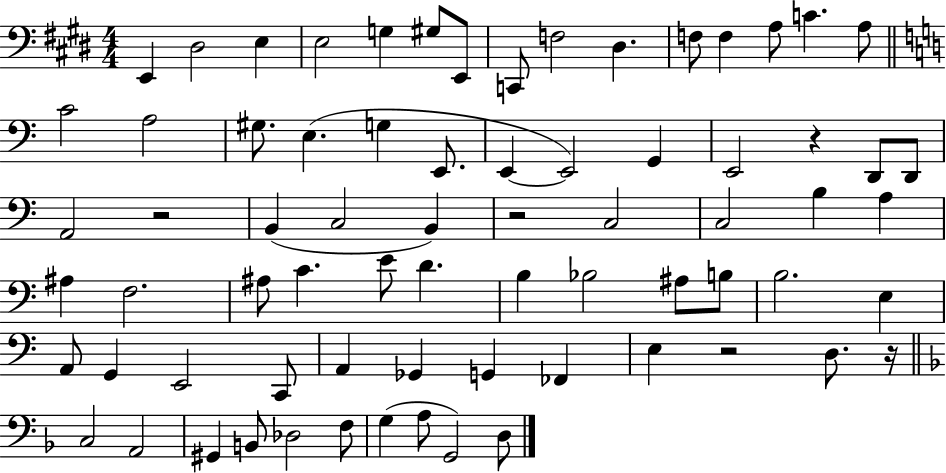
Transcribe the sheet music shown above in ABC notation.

X:1
T:
M:4/4
L:1/8
K:E clef=bass
E,,2 D,4 E,2 | E,4 =G,2 ^G, E,, | =C,, =F,4 D,3 | =F, =F,2 A, =C3 A, ||
K:Am clef=bass
C4 A,4 | ^G,3/2 (E,3 =G,2 E,,3/2 | E,,2- E,,4) G,,2 | E,,4 z2 D,, D,, |
A,,4 z4 | (B,,2 C,4 B,,2) | z4 C,4 | C,4 B,2 A,2 |
^A,2 F,6 | ^A, C3 E D3 | B,2 _B,4 ^A, =B, | B,6 E,2 |
A,, G,,2 E,,4 C,, | A,,2 _G,,2 =G,,2 _F,,2 | E,2 z4 D,3/2 z/2 ||
K:Dm clef=bass
C,4 A,,4 | ^G,,2 =B,, _D,4 F, | (G,2 A, G,,4) D, |]